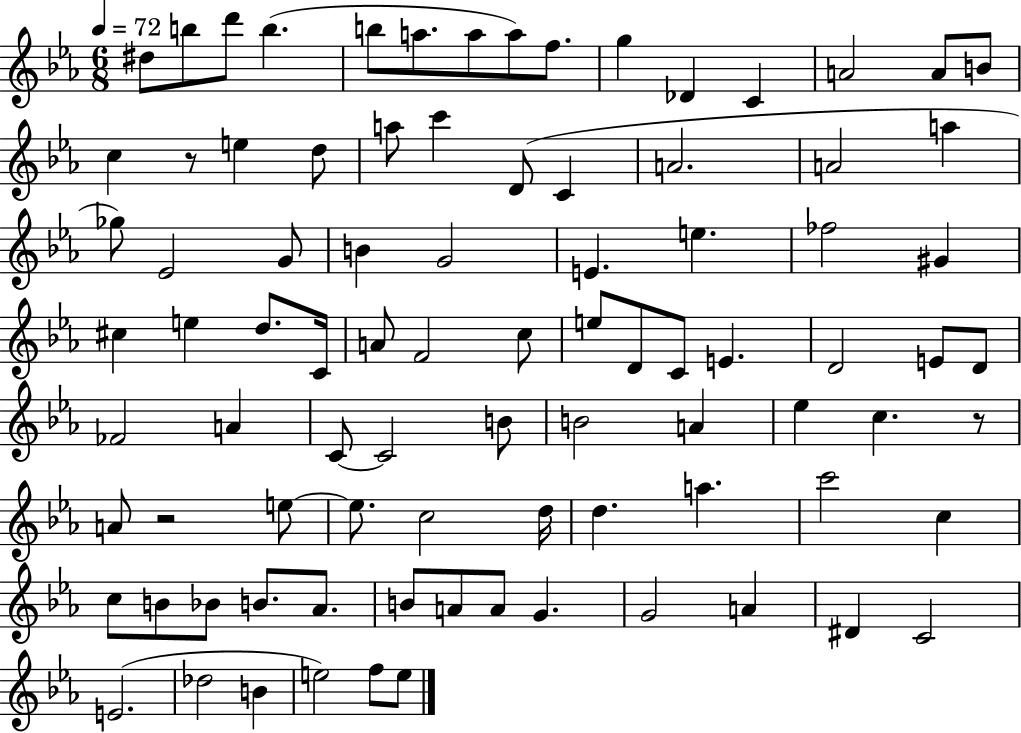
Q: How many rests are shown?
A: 3